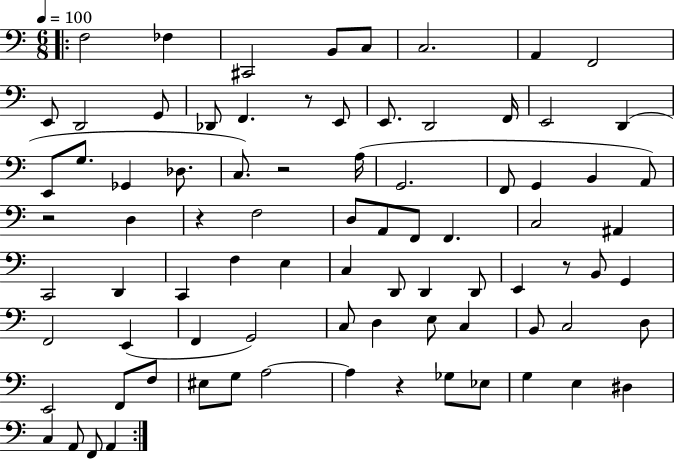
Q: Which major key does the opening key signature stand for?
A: C major